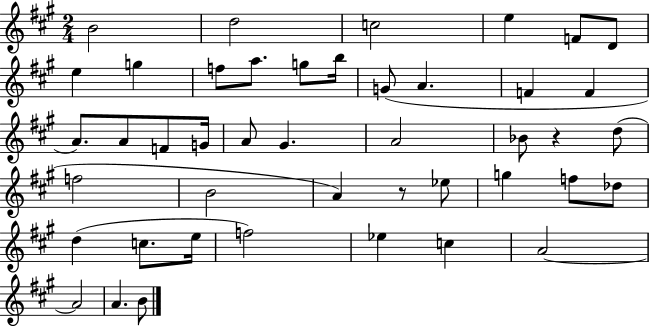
{
  \clef treble
  \numericTimeSignature
  \time 2/4
  \key a \major
  b'2 | d''2 | c''2 | e''4 f'8 d'8 | \break e''4 g''4 | f''8 a''8. g''8 b''16 | g'8( a'4. | f'4 f'4 | \break a'8.) a'8 f'8 g'16 | a'8 gis'4. | a'2 | bes'8 r4 d''8( | \break f''2 | b'2 | a'4) r8 ees''8 | g''4 f''8 des''8 | \break d''4( c''8. e''16 | f''2) | ees''4 c''4 | a'2~ | \break a'2 | a'4. b'8 | \bar "|."
}